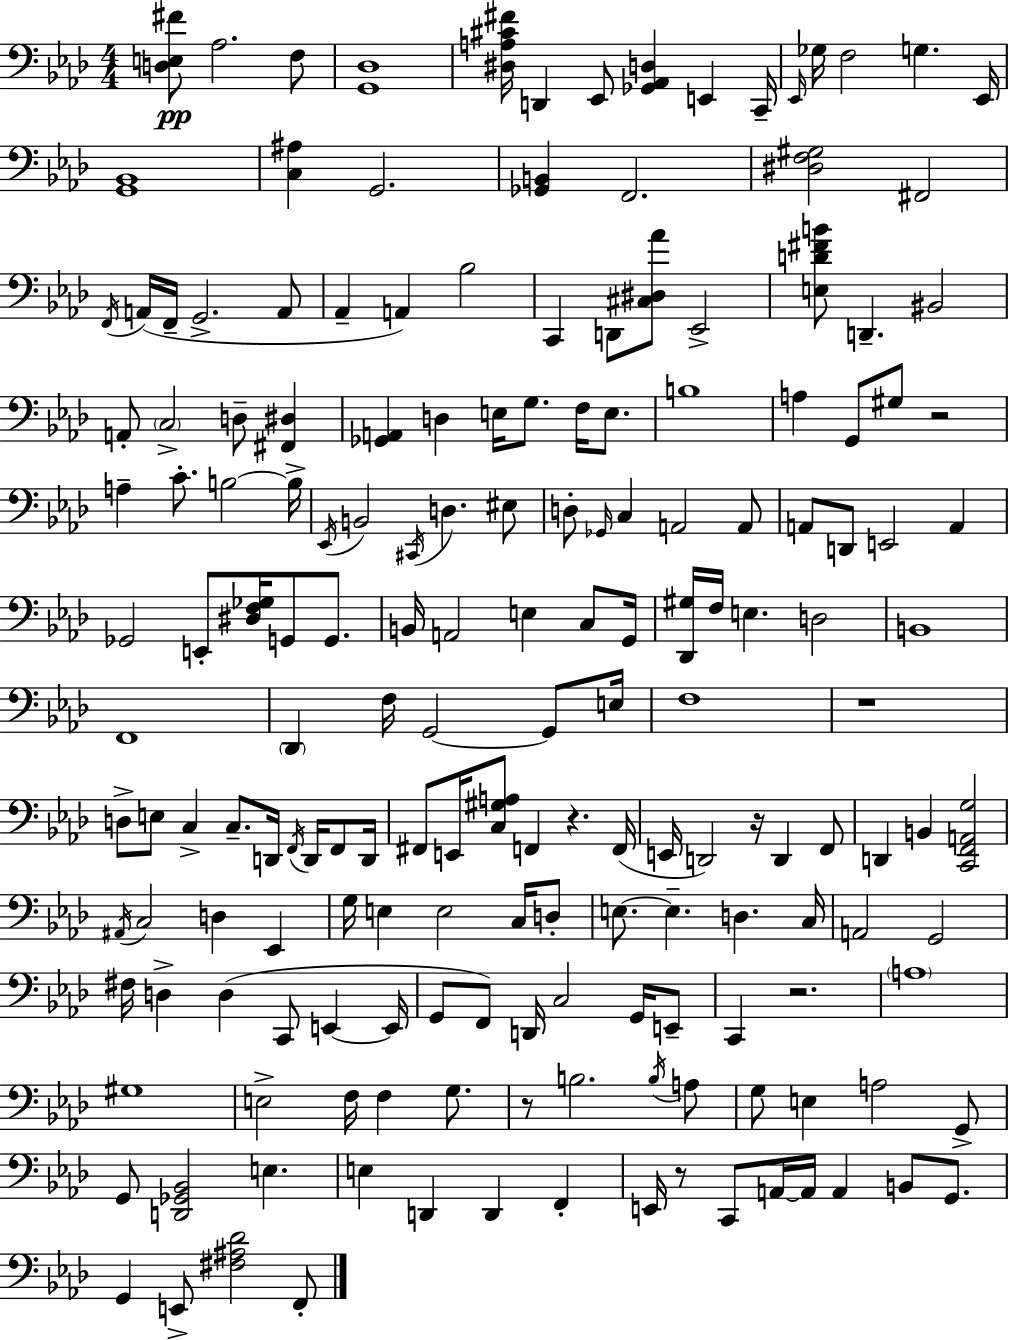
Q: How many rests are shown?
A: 7